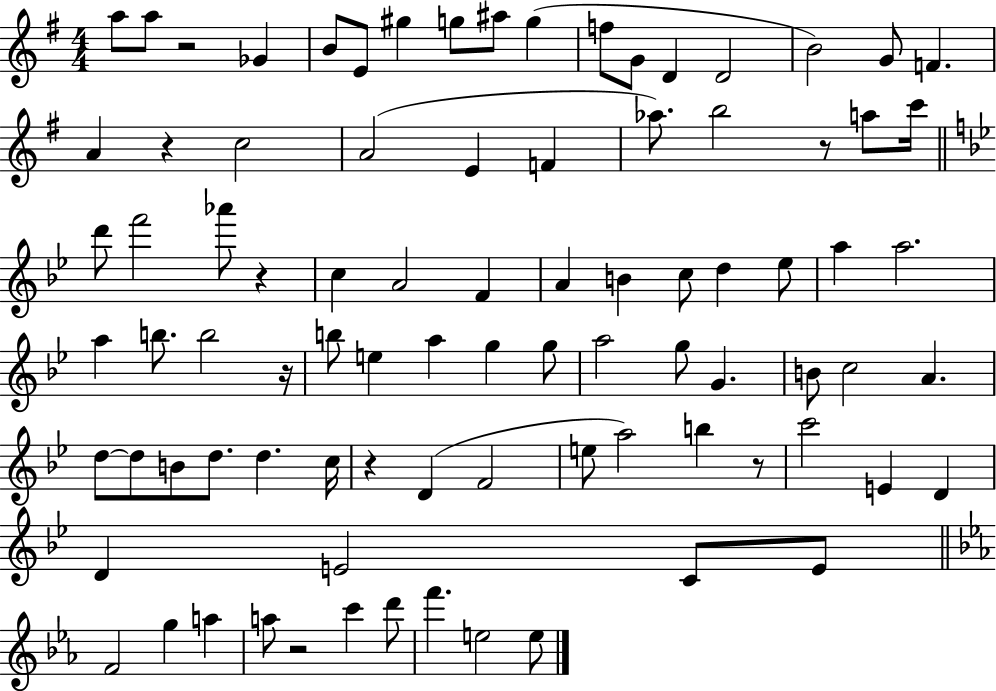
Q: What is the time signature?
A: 4/4